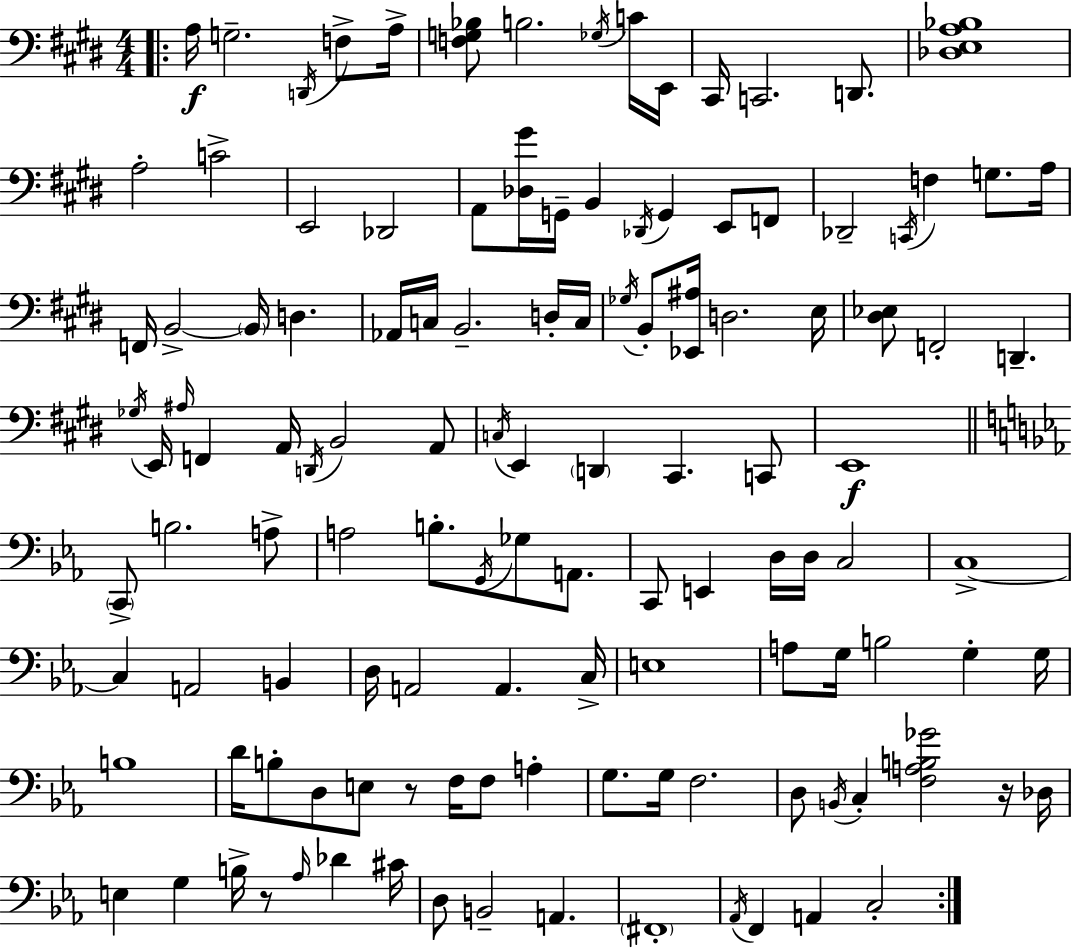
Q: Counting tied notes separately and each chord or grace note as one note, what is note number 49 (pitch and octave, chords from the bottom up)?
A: Gb3